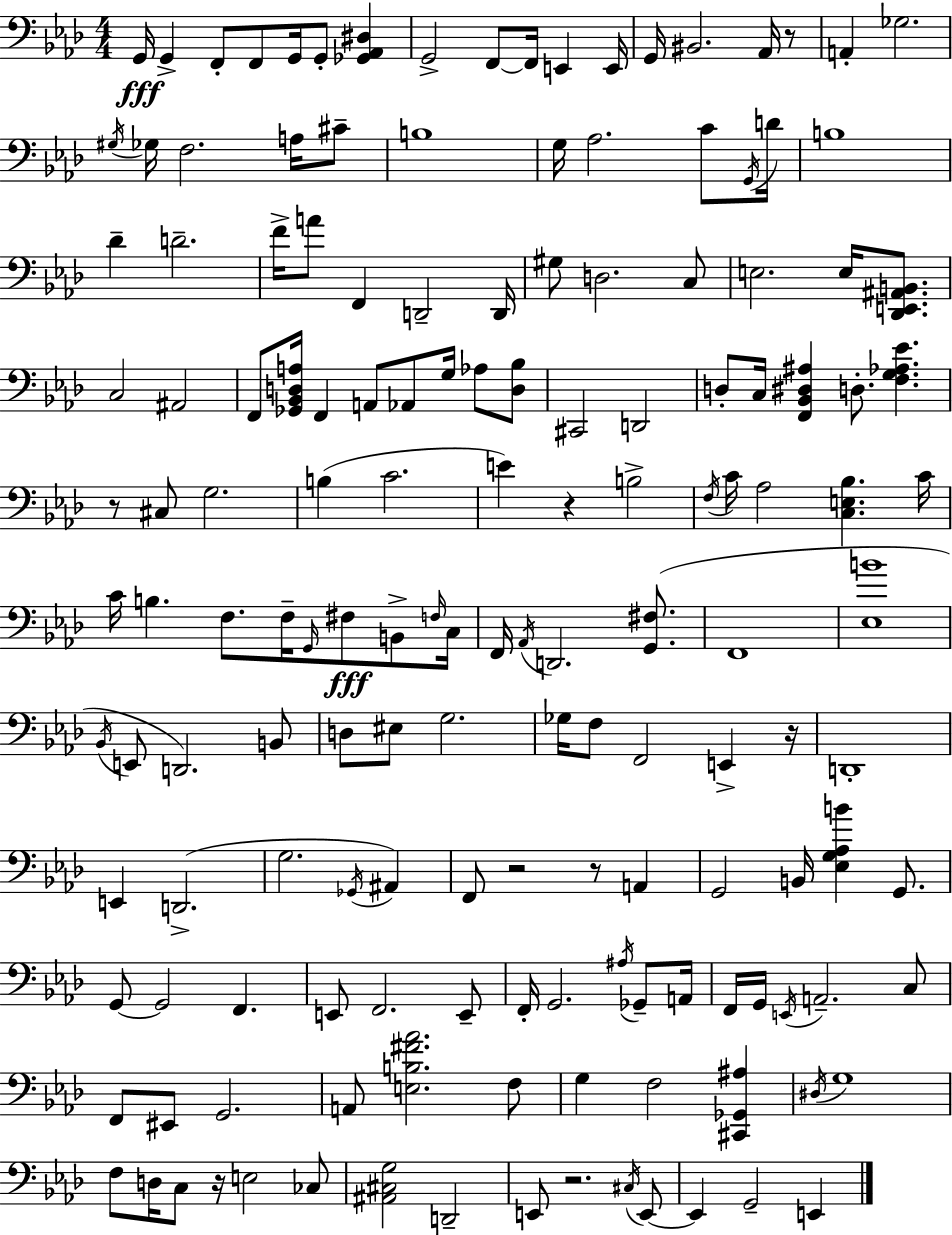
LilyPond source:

{
  \clef bass
  \numericTimeSignature
  \time 4/4
  \key f \minor
  g,16\fff g,4-> f,8-. f,8 g,16 g,8-. <ges, aes, dis>4 | g,2-> f,8~ f,16 e,4 e,16 | g,16 bis,2. aes,16 r8 | a,4-. ges2. | \break \acciaccatura { gis16 } ges16 f2. a16 cis'8-- | b1 | g16 aes2. c'8 \acciaccatura { g,16 } d'16 | b1 | \break des'4-- d'2.-- | f'16-> a'8 f,4 d,2-- d,16 | gis8 d2. c8 | e2. e16 <des, e, ais, b,>8. | \break c2 ais,2 | f,8 <ges, bes, d a>16 f,4 a,8 aes,8 g16 aes8 <d bes>8 | cis,2 d,2 | d8-. c16 <f, bes, dis ais>4 d8.-. <f g aes ees'>4. | \break r8 cis8 g2. | b4( c'2. | e'4) r4 b2-> | \acciaccatura { f16 } c'16 aes2 <c e bes>4. c'16 | \break c'16 b4. f8. f16-- \grace { g,16 } fis8\fff b,8-> \grace { f16 } c16 | f,16 \acciaccatura { aes,16 } d,2. <g, fis>8.( | f,1 | <ees b'>1 | \break \acciaccatura { bes,16 } e,8 d,2.) b,8 | d8 eis8 g2. | ges16 f8 f,2 e,4-> r16 | d,1-. | \break e,4 d,2.->( | g2. \acciaccatura { ges,16 }) ais,4 | f,8 r2 r8 a,4 | g,2 b,16 <ees g aes b'>4 g,8. | \break g,8~ g,2 f,4. | e,8 f,2. e,8-- | f,16-. g,2. \acciaccatura { ais16 } ges,8-- a,16 | f,16 g,16 \acciaccatura { e,16 } a,2.-- c8 | \break f,8 eis,8 g,2. | a,8 <e b fis' aes'>2. f8 | g4 f2 <cis, ges, ais>4 | \acciaccatura { dis16 } g1 | \break f8 d16 c8 r16 e2 ces8 | <ais, cis g>2 d,2-- | e,8 r2. \acciaccatura { cis16 } e,8~ | e,4 g,2-- e,4 | \break \bar "|."
}